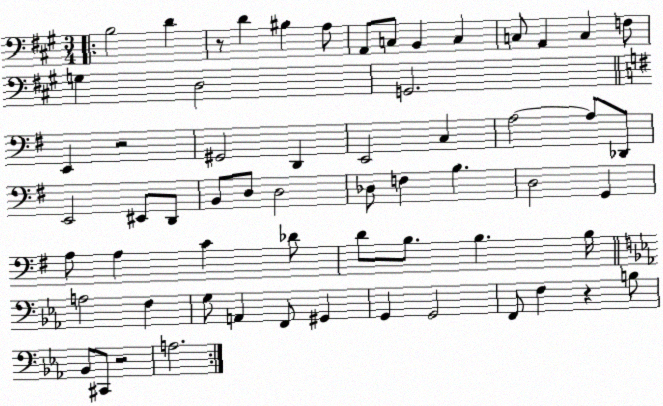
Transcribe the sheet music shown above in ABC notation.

X:1
T:
M:3/4
L:1/8
K:A clef=bass
|: B,4 D2 | z D2 ^B,2 A, | A,, =C, B,,2 =C,2 | =C, A,,2 =C,2 =F, |
=G,2 D,4 | =G,,6 ||
K:G clef=bass
E,,2 z4 | ^G,,4 D,,2 | E,,4 C,2 | A,4- A, _D,, |
E,,4 ^E,, D,, | B,, D, D,4 | _D, =F,2 B,3 | D,4 G,,2 |
A, A,2 C2 _D | D B,3/2 B,3 B,/2 ||
K:Eb clef=bass
=A,4 F,2 | G, =A,,2 F,, ^G,,2 | G,,2 G,,4 | F,, F,2 z2 =B, |
B,, ^C,, z4 | =A,6 :|